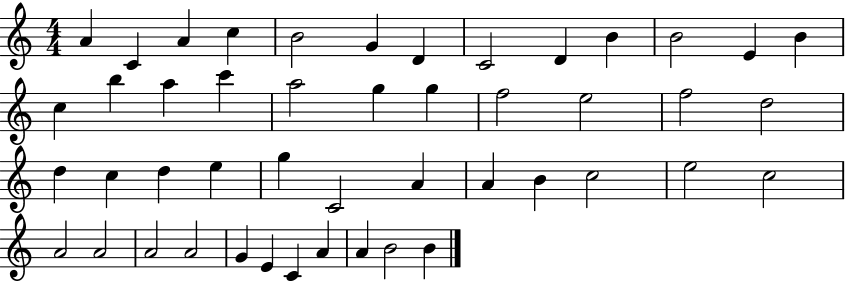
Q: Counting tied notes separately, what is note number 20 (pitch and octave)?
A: G5